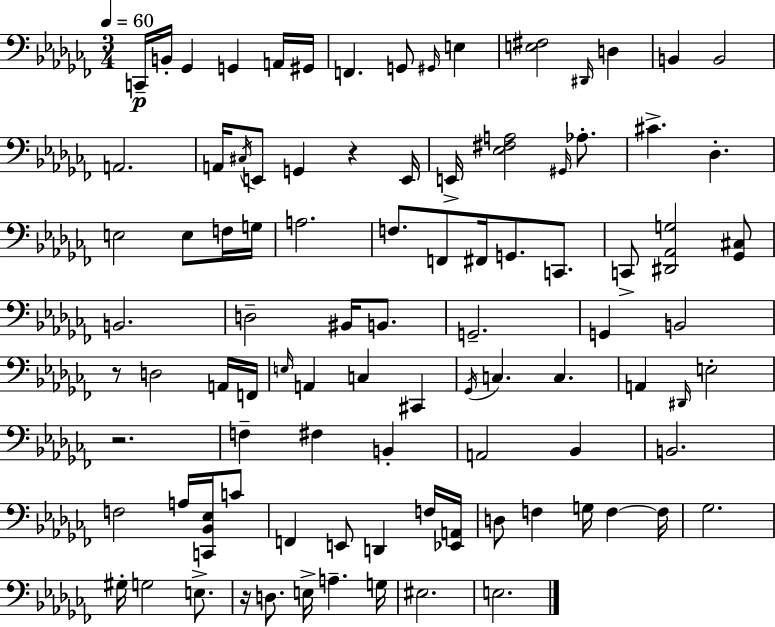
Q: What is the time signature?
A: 3/4